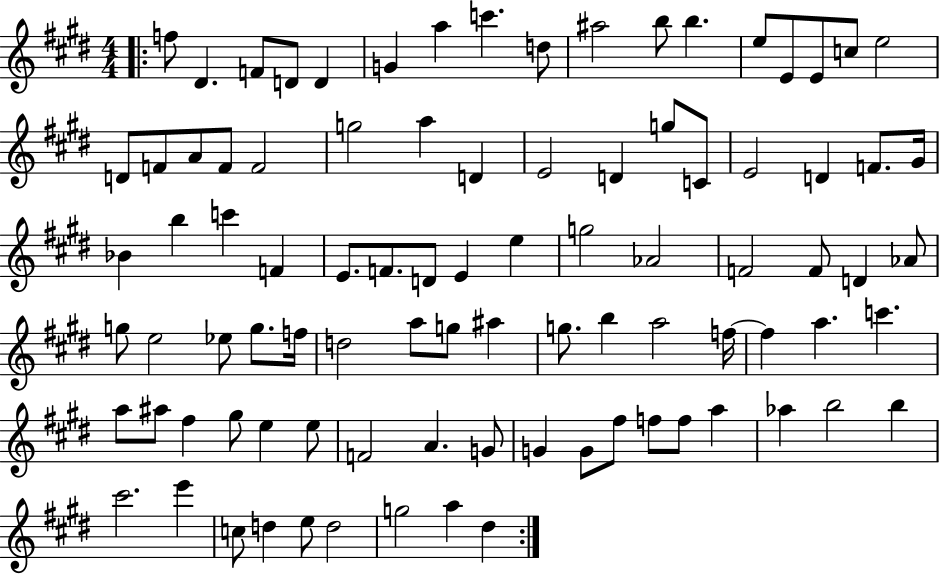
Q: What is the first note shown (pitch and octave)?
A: F5